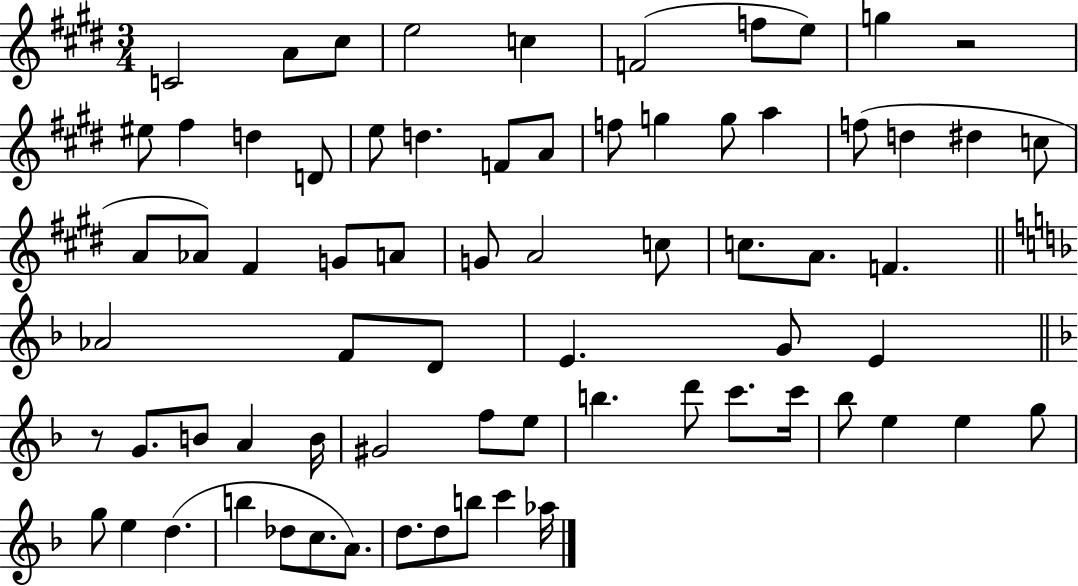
C4/h A4/e C#5/e E5/h C5/q F4/h F5/e E5/e G5/q R/h E#5/e F#5/q D5/q D4/e E5/e D5/q. F4/e A4/e F5/e G5/q G5/e A5/q F5/e D5/q D#5/q C5/e A4/e Ab4/e F#4/q G4/e A4/e G4/e A4/h C5/e C5/e. A4/e. F4/q. Ab4/h F4/e D4/e E4/q. G4/e E4/q R/e G4/e. B4/e A4/q B4/s G#4/h F5/e E5/e B5/q. D6/e C6/e. C6/s Bb5/e E5/q E5/q G5/e G5/e E5/q D5/q. B5/q Db5/e C5/e. A4/e. D5/e. D5/e B5/e C6/q Ab5/s